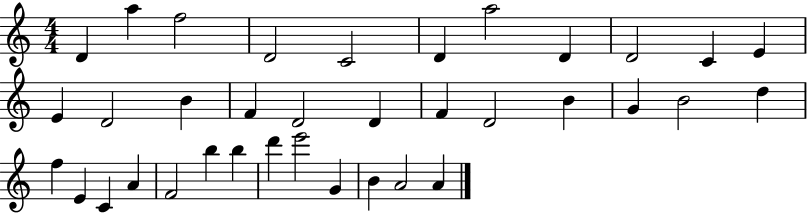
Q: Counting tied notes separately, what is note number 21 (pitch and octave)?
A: G4